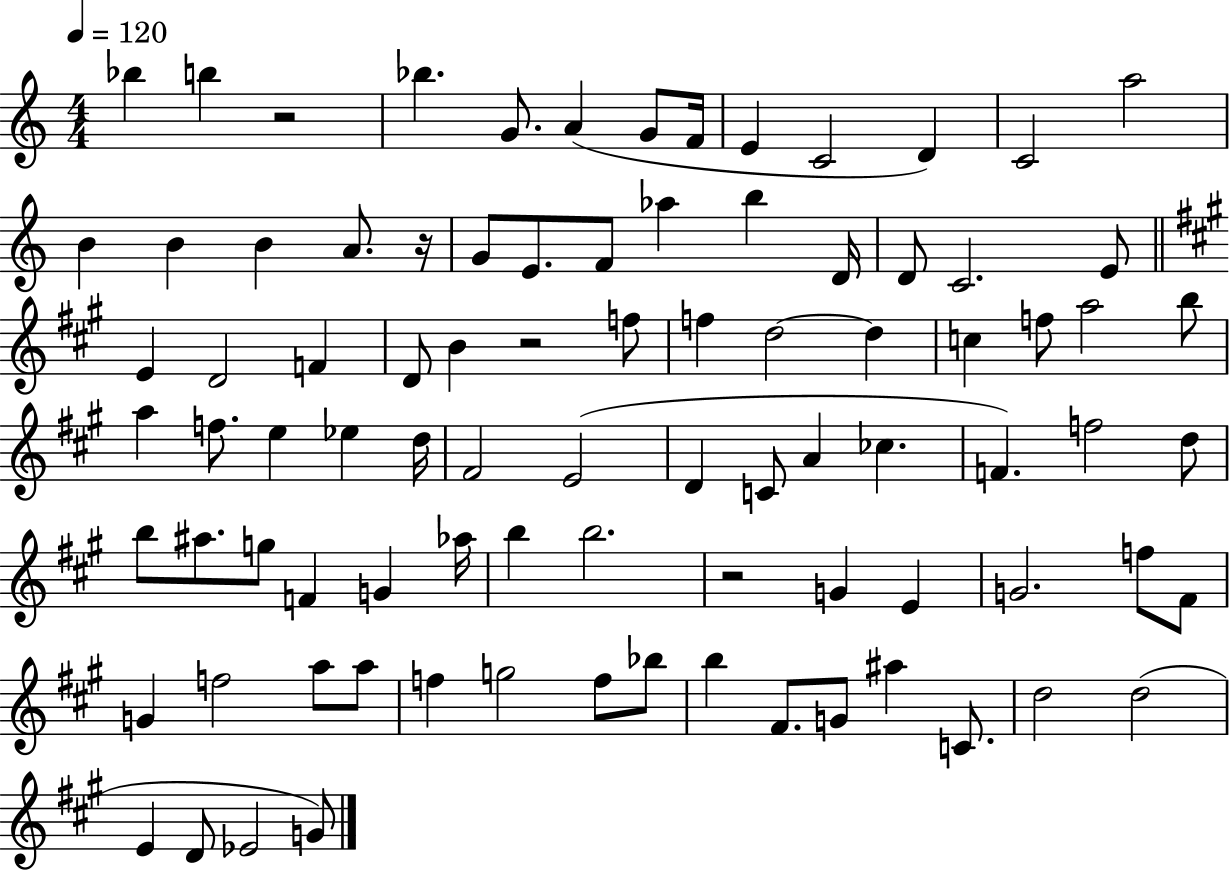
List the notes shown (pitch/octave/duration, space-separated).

Bb5/q B5/q R/h Bb5/q. G4/e. A4/q G4/e F4/s E4/q C4/h D4/q C4/h A5/h B4/q B4/q B4/q A4/e. R/s G4/e E4/e. F4/e Ab5/q B5/q D4/s D4/e C4/h. E4/e E4/q D4/h F4/q D4/e B4/q R/h F5/e F5/q D5/h D5/q C5/q F5/e A5/h B5/e A5/q F5/e. E5/q Eb5/q D5/s F#4/h E4/h D4/q C4/e A4/q Cb5/q. F4/q. F5/h D5/e B5/e A#5/e. G5/e F4/q G4/q Ab5/s B5/q B5/h. R/h G4/q E4/q G4/h. F5/e F#4/e G4/q F5/h A5/e A5/e F5/q G5/h F5/e Bb5/e B5/q F#4/e. G4/e A#5/q C4/e. D5/h D5/h E4/q D4/e Eb4/h G4/e